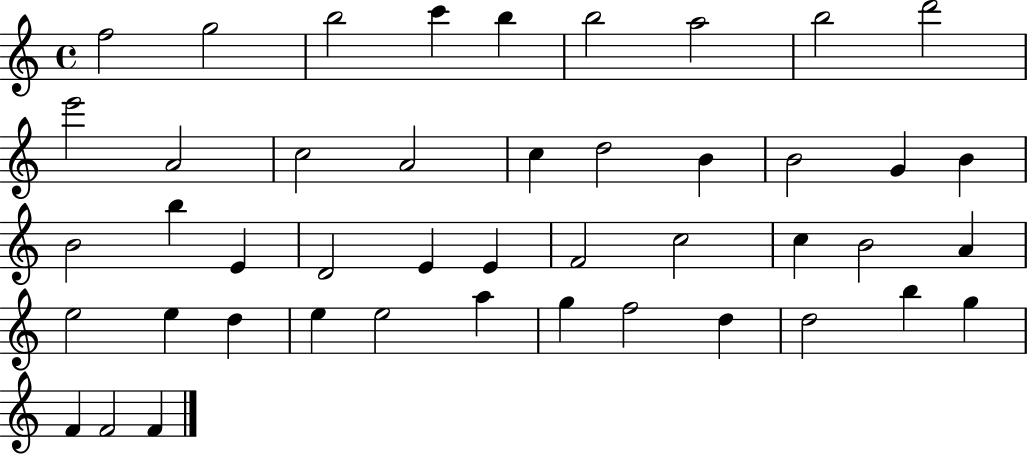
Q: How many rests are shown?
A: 0